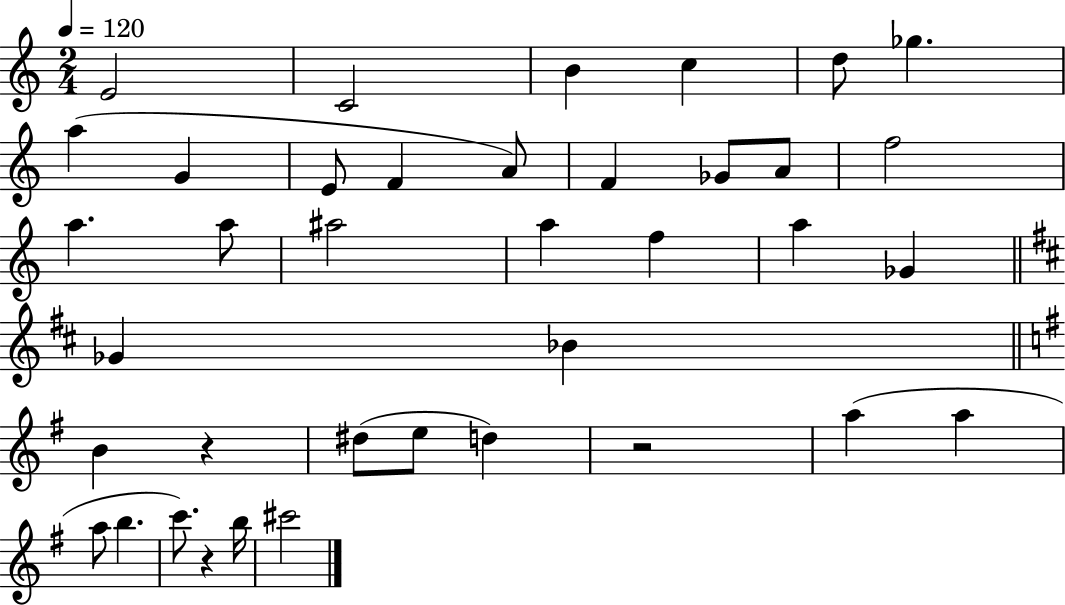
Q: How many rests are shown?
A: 3